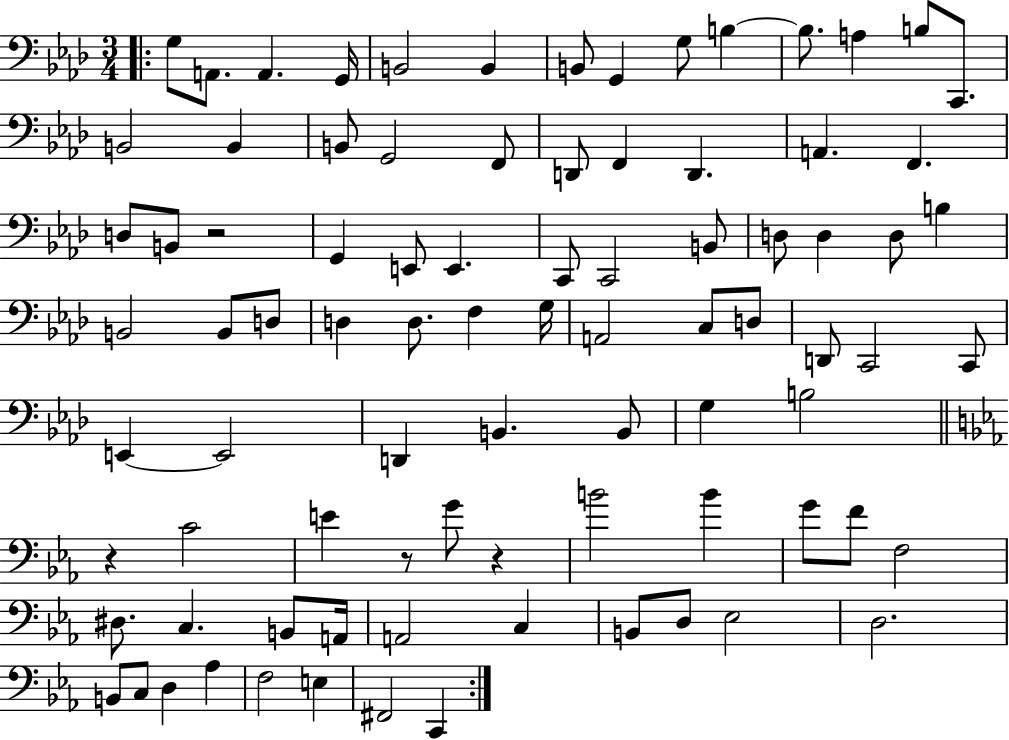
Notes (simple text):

G3/e A2/e. A2/q. G2/s B2/h B2/q B2/e G2/q G3/e B3/q B3/e. A3/q B3/e C2/e. B2/h B2/q B2/e G2/h F2/e D2/e F2/q D2/q. A2/q. F2/q. D3/e B2/e R/h G2/q E2/e E2/q. C2/e C2/h B2/e D3/e D3/q D3/e B3/q B2/h B2/e D3/e D3/q D3/e. F3/q G3/s A2/h C3/e D3/e D2/e C2/h C2/e E2/q E2/h D2/q B2/q. B2/e G3/q B3/h R/q C4/h E4/q R/e G4/e R/q B4/h B4/q G4/e F4/e F3/h D#3/e. C3/q. B2/e A2/s A2/h C3/q B2/e D3/e Eb3/h D3/h. B2/e C3/e D3/q Ab3/q F3/h E3/q F#2/h C2/q